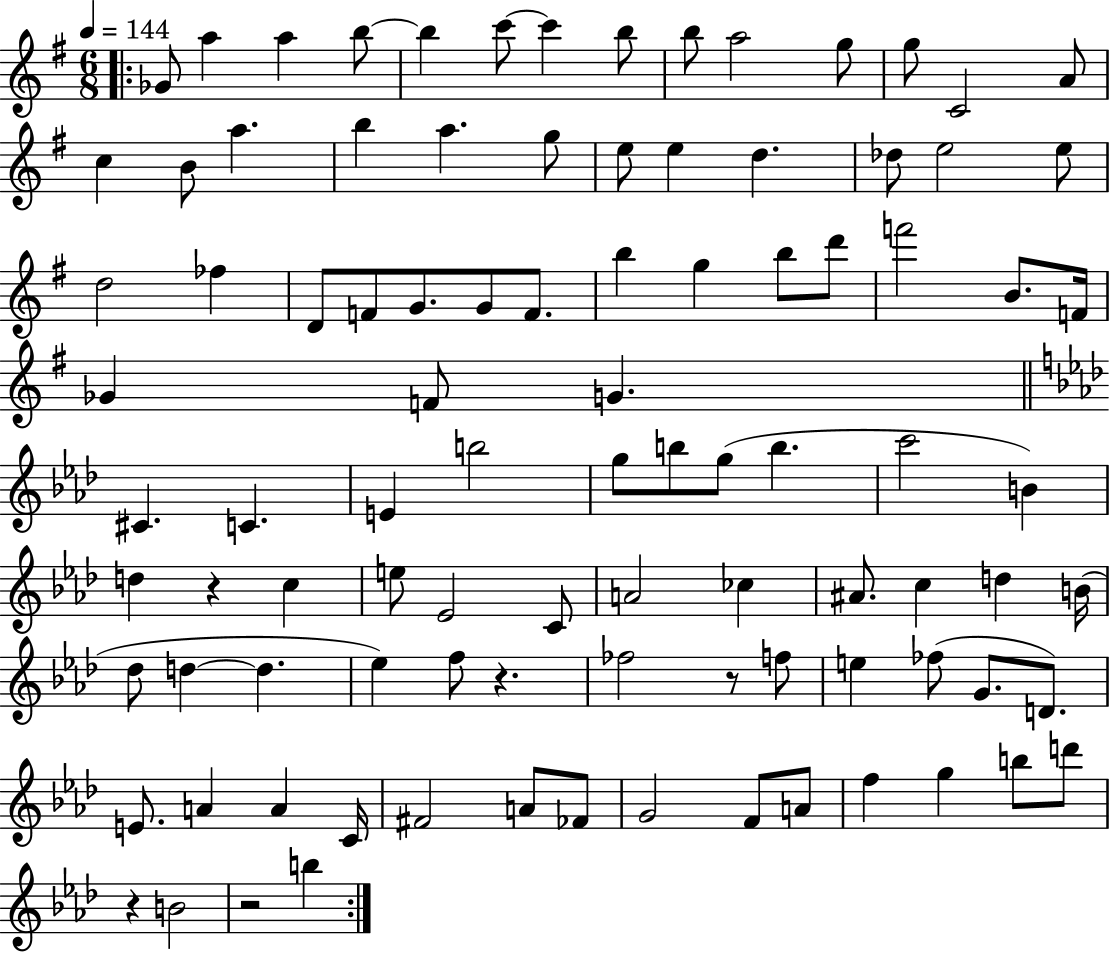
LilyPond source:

{
  \clef treble
  \numericTimeSignature
  \time 6/8
  \key g \major
  \tempo 4 = 144
  \repeat volta 2 { \bar ".|:" ges'8 a''4 a''4 b''8~ | b''4 c'''8~ c'''4 b''8 | b''8 a''2 g''8 | g''8 c'2 a'8 | \break c''4 b'8 a''4. | b''4 a''4. g''8 | e''8 e''4 d''4. | des''8 e''2 e''8 | \break d''2 fes''4 | d'8 f'8 g'8. g'8 f'8. | b''4 g''4 b''8 d'''8 | f'''2 b'8. f'16 | \break ges'4 f'8 g'4. | \bar "||" \break \key f \minor cis'4. c'4. | e'4 b''2 | g''8 b''8 g''8( b''4. | c'''2 b'4) | \break d''4 r4 c''4 | e''8 ees'2 c'8 | a'2 ces''4 | ais'8. c''4 d''4 b'16( | \break des''8 d''4~ d''4. | ees''4) f''8 r4. | fes''2 r8 f''8 | e''4 fes''8( g'8. d'8.) | \break e'8. a'4 a'4 c'16 | fis'2 a'8 fes'8 | g'2 f'8 a'8 | f''4 g''4 b''8 d'''8 | \break r4 b'2 | r2 b''4 | }
}